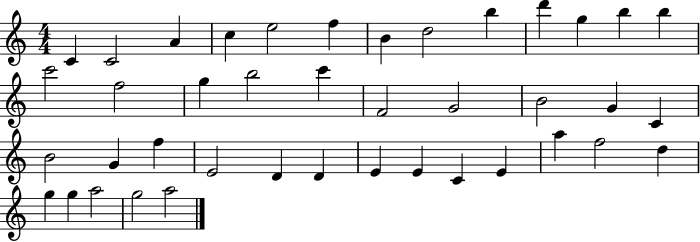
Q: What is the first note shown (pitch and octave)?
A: C4